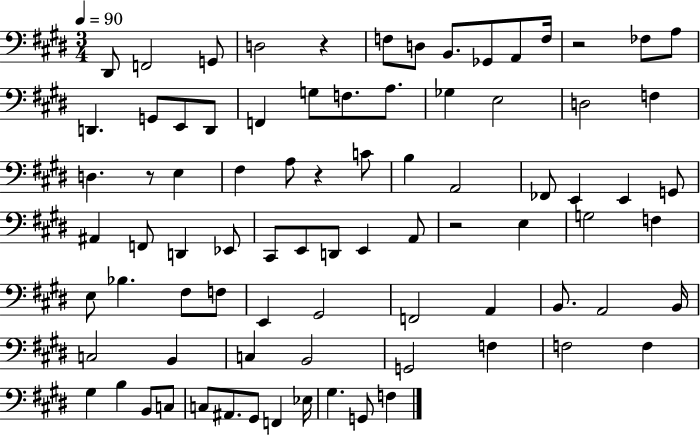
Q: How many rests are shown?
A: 5